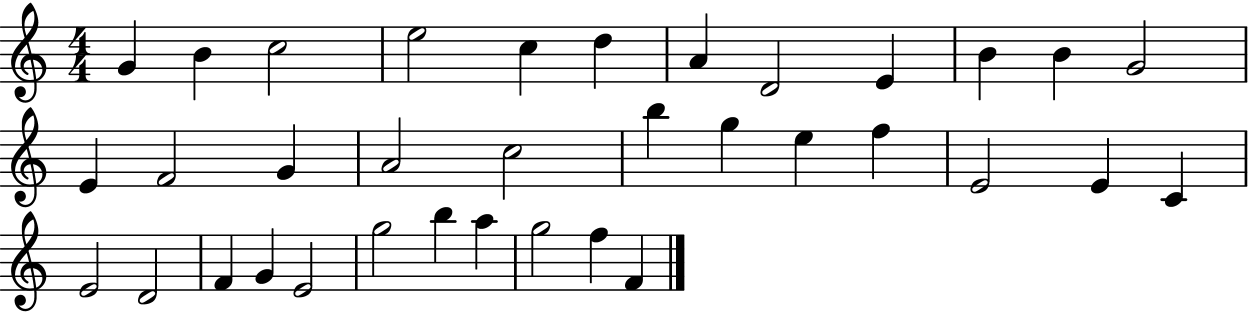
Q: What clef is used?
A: treble